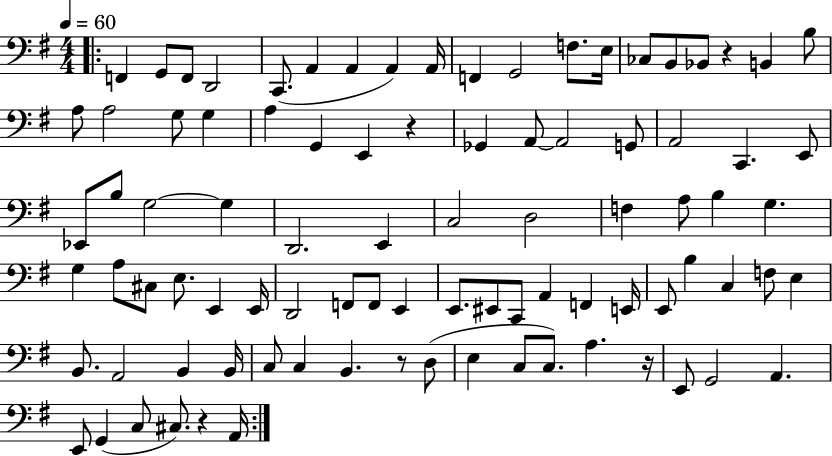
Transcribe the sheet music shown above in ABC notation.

X:1
T:
M:4/4
L:1/8
Q:1/4=60
K:G clef=bass
|: =F,,2 G,, =F,, D,,4 | (C,,3/2 A,,2 A,,2 A,,2) A,,/2 | =F,,2 G,,4 =F,3/2 E,/2 | _C, B,, _B,, z2 =B,,2 =B, |
A, A,4 G, G,2 | A,2 G,,2 E,,2 z2 | _G,,2 A,,- A,,4 =G,, | A,,4 C,,3 E,, |
_E,, B, G,4- G,2 | D,,6 E,,2 | C,4 D,4 | =F,2 A, B,2 G,3 |
G,2 A, ^C, E,3/2 E,,2 E,,/2 | D,,4 =F,, =F,, E,,2 | E,,3/2 ^E,, C,, A,,2 =F,,2 =E,,/2 | E,, B,2 C,2 =F, E,2 |
B,,3/2 A,,4 B,,2 B,,/2 | C, C,2 B,,3 z (D, | E,2 C, C,3/2) A,3 z/2 | E,, G,,4 A,,3 |
E,, (G,,2 C, ^C,3/2) z2 A,,/2 :|